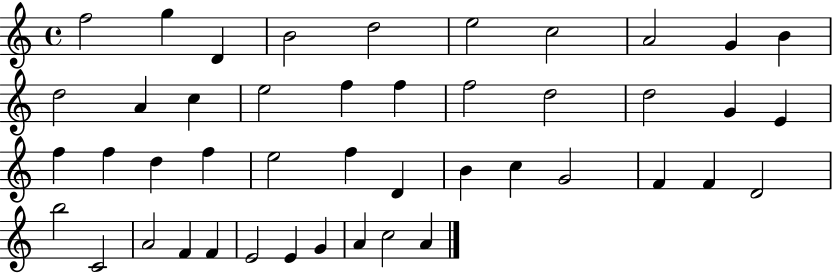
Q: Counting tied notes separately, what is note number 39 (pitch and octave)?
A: F4